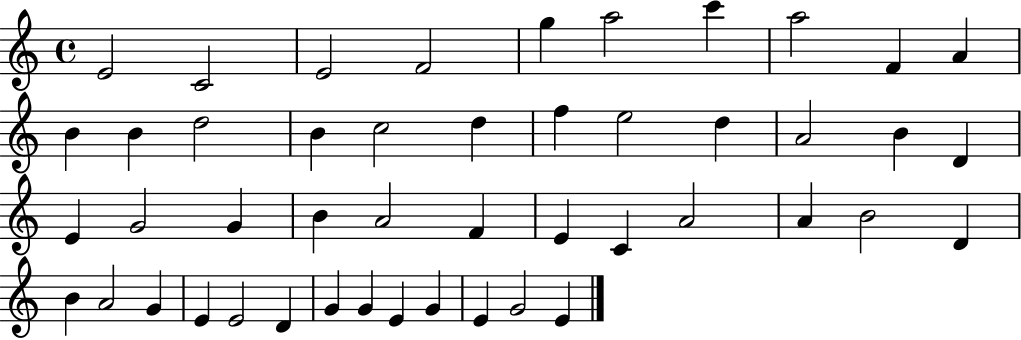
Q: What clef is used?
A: treble